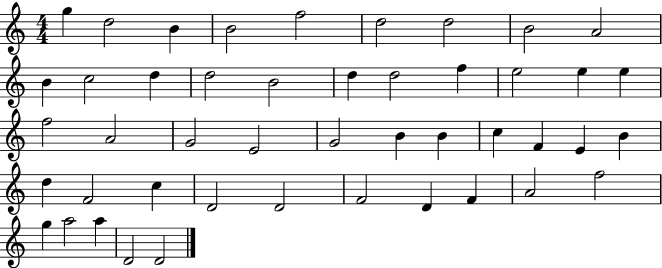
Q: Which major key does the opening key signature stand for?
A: C major